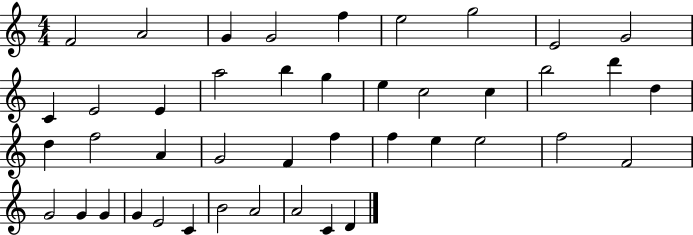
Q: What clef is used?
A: treble